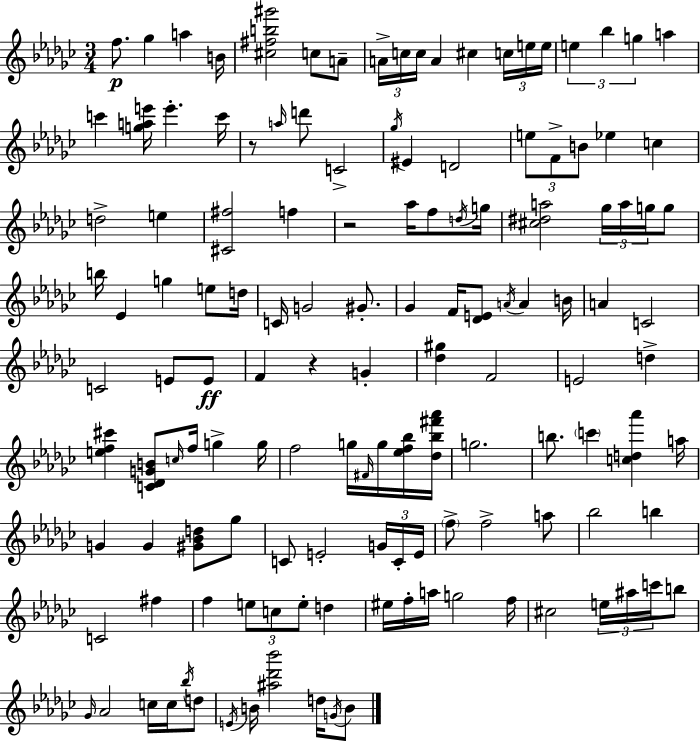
F5/e. Gb5/q A5/q B4/s [C#5,F#5,B5,G#6]/h C5/e A4/e 3(A4/s C5/s C5/s) A4/q C#5/q 3(C5/s E5/s E5/s) 3(E5/q Bb5/q G5/q) A5/q C6/q [G5,A5,E6]/s E6/q. C6/s R/e {A5/s} D6/e C4/h {Gb5/s} E#4/q D4/h 3(E5/e F4/e B4/e) Eb5/q C5/q D5/h E5/q [C#4,F#5]/h F5/q R/h Ab5/s F5/e {D5/s} G5/s [C#5,D#5,A5]/h 3(Gb5/s A5/s G5/s) G5/e B5/s Eb4/q G5/q E5/e D5/s C4/s G4/h G#4/e. Gb4/q F4/s [Db4,E4]/e {A4/s} A4/q B4/s A4/q C4/h C4/h E4/e E4/e F4/q R/q G4/q [Db5,G#5]/q F4/h E4/h D5/q [E5,F5,C#6]/q [C4,Db4,G4,B4]/e {C5/s} F5/s G5/q G5/s F5/h G5/s {F#4/s} G5/s [Eb5,F5,Bb5]/s [Db5,Bb5,F#6,Ab6]/s G5/h. B5/e. C6/q [C5,D5,Ab6]/q A5/s G4/q G4/q [G#4,Bb4,D5]/e Gb5/e C4/e E4/h 3(G4/s C4/s E4/s) F5/e F5/h A5/e Bb5/h B5/q C4/h F#5/q F5/q 3(E5/e C5/e E5/e) D5/q E#5/s F5/s A5/s G5/h F5/s C#5/h 3(E5/s A#5/s C6/s) B5/e {Gb4/s} Ab4/h C5/s C5/s {Bb5/s} D5/e {E4/s} B4/s [A#5,Db6,Bb6]/h D5/s {G4/s} B4/e